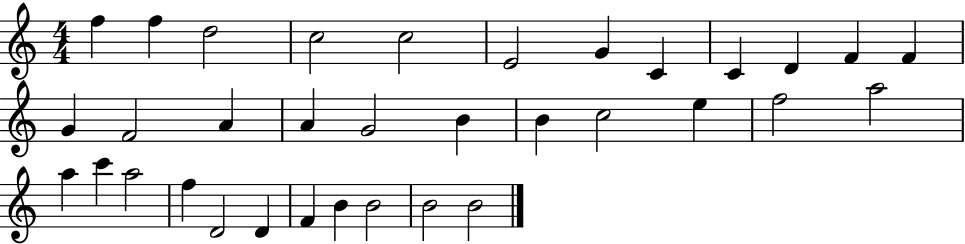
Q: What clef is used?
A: treble